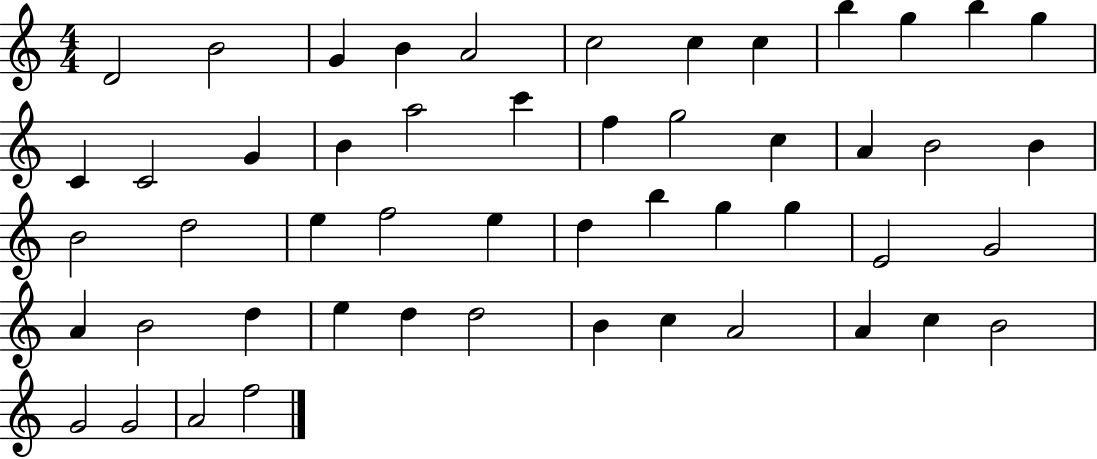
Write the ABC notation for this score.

X:1
T:
M:4/4
L:1/8
K:C
D4 B4 | G2 B2 A4 | c4 c2 c2 | b2 g2 b2 g2 |
C2 C4 G2 | B2 a4 c'2 | f2 g4 c2 | A2 B4 B2 |
B4 d4 | e2 f4 e2 | d2 b2 g2 g2 | E4 G4 |
A2 B4 d2 | e2 d2 d4 | B2 c2 A4 | A2 c2 B4 |
G4 G4 | A4 f4 |]